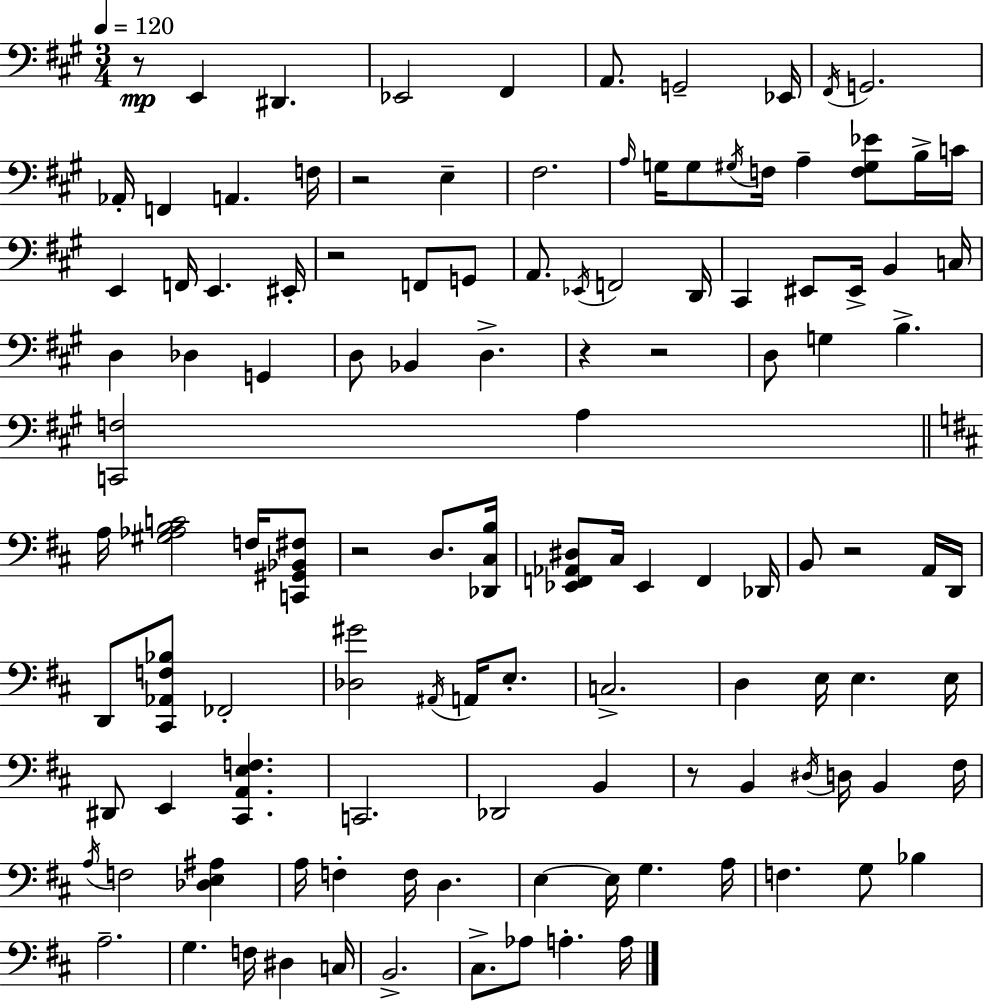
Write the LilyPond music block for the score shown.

{
  \clef bass
  \numericTimeSignature
  \time 3/4
  \key a \major
  \tempo 4 = 120
  r8\mp e,4 dis,4. | ees,2 fis,4 | a,8. g,2-- ees,16 | \acciaccatura { fis,16 } g,2. | \break aes,16-. f,4 a,4. f16 | r2 e4-- | fis2. | \grace { a16 } g16 g8 \acciaccatura { gis16 } f16 a4-- <f gis ees'>8 b16-> c'16 | \break e,4 f,16 e,4. eis,16-. | r2 f,8 g,8 | a,8. \acciaccatura { ees,16 } f,2 d,16 | cis,4 eis,8 eis,16-> b,4 c16 | \break d4 des4 g,4 | d8 bes,4 d4.-> | r4 r2 | d8 g4 b4.-> | \break <c, f>2 a4 | \bar "||" \break \key d \major a16 <gis aes b c'>2 f16 <c, gis, bes, fis>8 | r2 d8. <des, cis b>16 | <ees, f, aes, dis>8 cis16 ees,4 f,4 des,16 | b,8 r2 a,16 d,16 | \break d,8 <cis, aes, f bes>8 fes,2-. | <des gis'>2 \acciaccatura { ais,16 } a,16 e8.-. | c2.-> | d4 e16 e4. e16 | \break dis,8 e,4 <cis, a, e f>4. | c,2. | des,2 b,4 | r8 b,4 \acciaccatura { dis16 } d16 b,4 fis16 | \break \acciaccatura { a16 } f2 <des e ais>4 | a16 f4-. f16 d4. | e4~ e16 g4. a16 | f4. g8 bes4 | \break a2.-- | g4. f16 dis4 c16 | b,2.-> | cis8.-> aes8 a4.-. a16 | \break \bar "|."
}